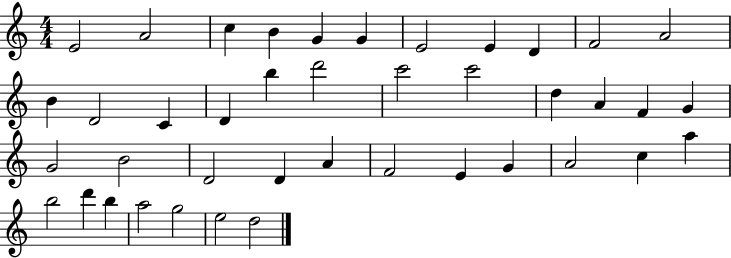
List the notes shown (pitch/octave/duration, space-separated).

E4/h A4/h C5/q B4/q G4/q G4/q E4/h E4/q D4/q F4/h A4/h B4/q D4/h C4/q D4/q B5/q D6/h C6/h C6/h D5/q A4/q F4/q G4/q G4/h B4/h D4/h D4/q A4/q F4/h E4/q G4/q A4/h C5/q A5/q B5/h D6/q B5/q A5/h G5/h E5/h D5/h